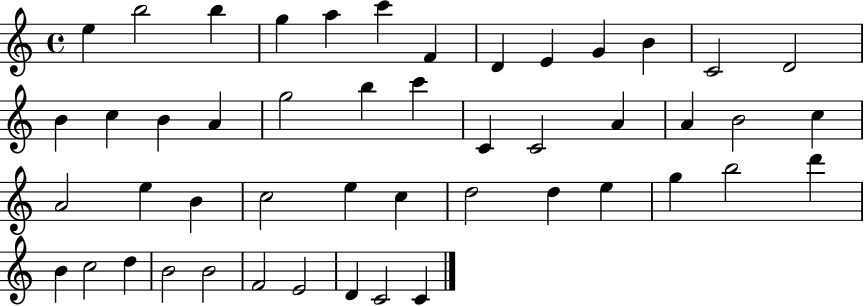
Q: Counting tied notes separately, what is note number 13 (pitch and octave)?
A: D4